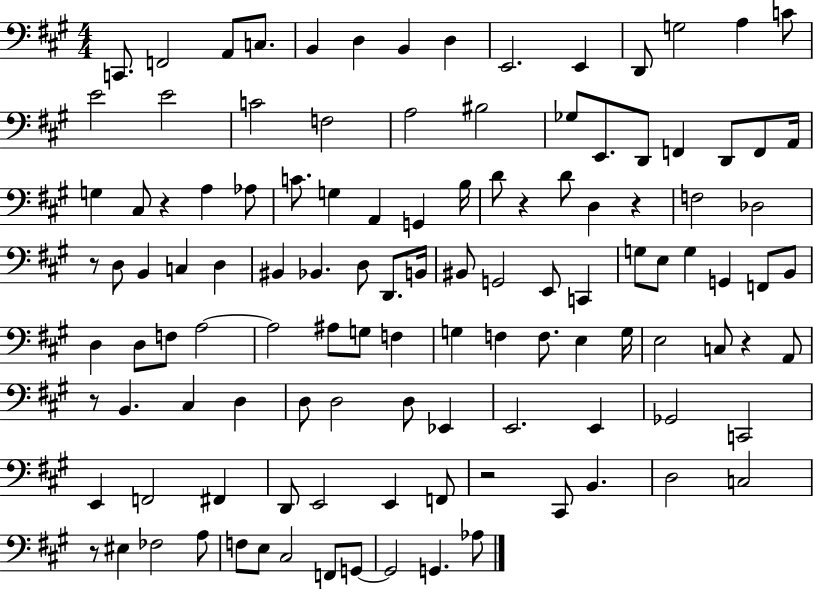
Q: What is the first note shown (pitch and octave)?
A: C2